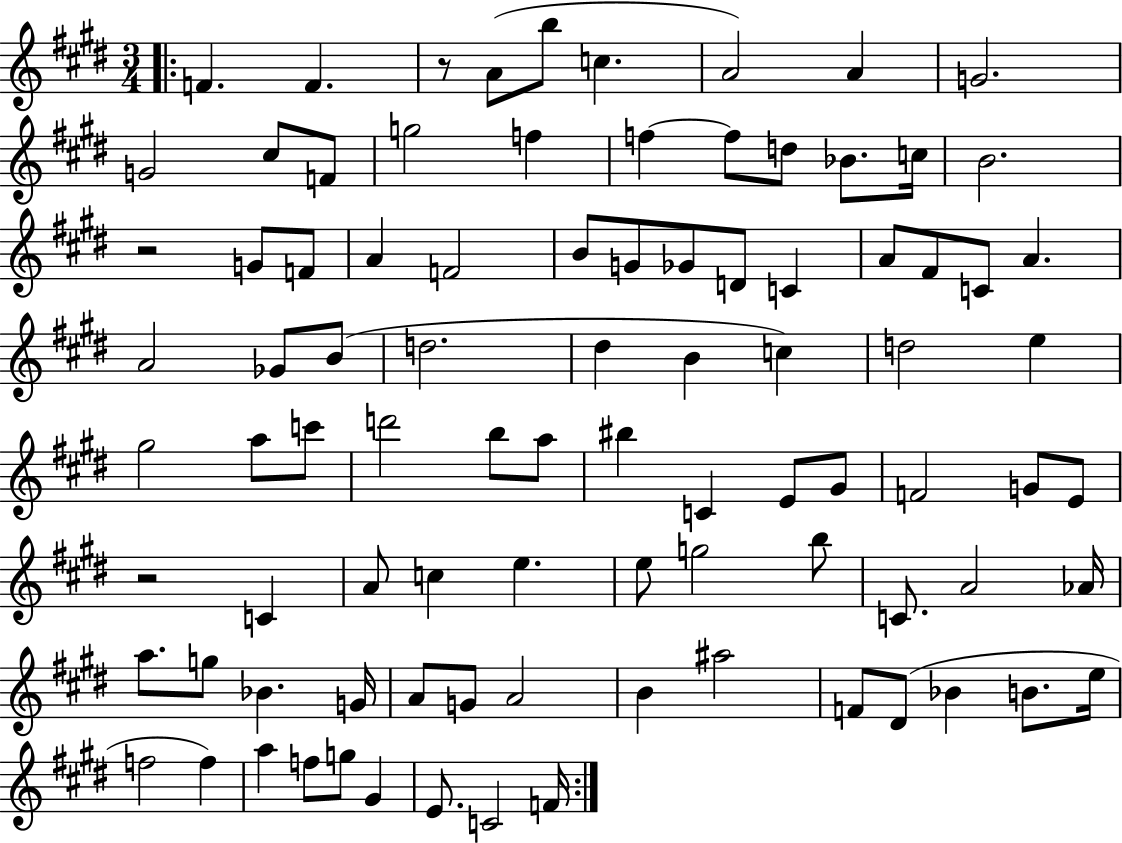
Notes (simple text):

F4/q. F4/q. R/e A4/e B5/e C5/q. A4/h A4/q G4/h. G4/h C#5/e F4/e G5/h F5/q F5/q F5/e D5/e Bb4/e. C5/s B4/h. R/h G4/e F4/e A4/q F4/h B4/e G4/e Gb4/e D4/e C4/q A4/e F#4/e C4/e A4/q. A4/h Gb4/e B4/e D5/h. D#5/q B4/q C5/q D5/h E5/q G#5/h A5/e C6/e D6/h B5/e A5/e B#5/q C4/q E4/e G#4/e F4/h G4/e E4/e R/h C4/q A4/e C5/q E5/q. E5/e G5/h B5/e C4/e. A4/h Ab4/s A5/e. G5/e Bb4/q. G4/s A4/e G4/e A4/h B4/q A#5/h F4/e D#4/e Bb4/q B4/e. E5/s F5/h F5/q A5/q F5/e G5/e G#4/q E4/e. C4/h F4/s